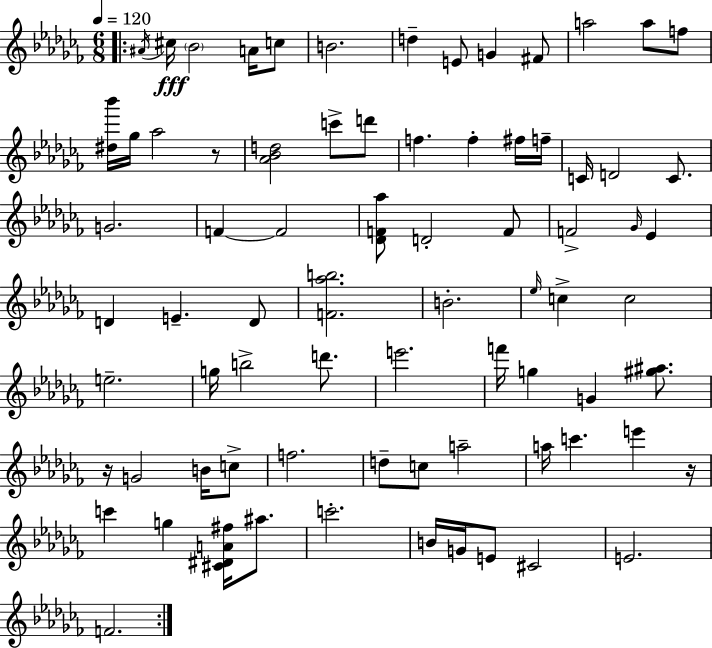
{
  \clef treble
  \numericTimeSignature
  \time 6/8
  \key aes \minor
  \tempo 4 = 120
  \repeat volta 2 { \bar ".|:" \acciaccatura { ais'16 }\fff cis''16 \parenthesize bes'2 a'16 c''8 | b'2. | d''4-- e'8 g'4 fis'8 | a''2 a''8 f''8 | \break <dis'' bes'''>16 ges''16 aes''2 r8 | <aes' bes' d''>2 c'''8-> d'''8 | f''4. f''4-. fis''16 f''16-- | c'16 d'2 c'8. | \break g'2. | f'4~ f'2 | <des' f' aes''>8 d'2-. f'8 | f'2-> \grace { ges'16 } ees'4 | \break d'4 e'4.-- d'8 | <f' aes'' b''>2. | b'2.-. | \grace { ees''16 } c''4-> c''2 | \break e''2.-- | g''16 b''2-> d'''8. | e'''2. | f'''16 g''4 g'4 <gis'' ais''>8. | \break r16 g'2 b'16 c''8-> | f''2. | d''8-- c''8 a''2-- | a''16 c'''4. e'''4 r16 | \break c'''4 g''4 <cis' dis' a' fis''>16 ais''8. | c'''2.-. | b'16 g'16 e'8 cis'2 | e'2. | \break f'2. | }
}